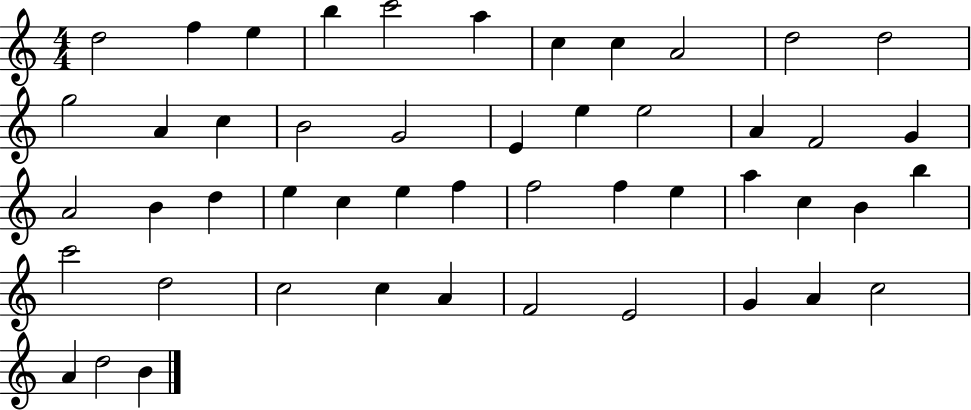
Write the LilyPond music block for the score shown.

{
  \clef treble
  \numericTimeSignature
  \time 4/4
  \key c \major
  d''2 f''4 e''4 | b''4 c'''2 a''4 | c''4 c''4 a'2 | d''2 d''2 | \break g''2 a'4 c''4 | b'2 g'2 | e'4 e''4 e''2 | a'4 f'2 g'4 | \break a'2 b'4 d''4 | e''4 c''4 e''4 f''4 | f''2 f''4 e''4 | a''4 c''4 b'4 b''4 | \break c'''2 d''2 | c''2 c''4 a'4 | f'2 e'2 | g'4 a'4 c''2 | \break a'4 d''2 b'4 | \bar "|."
}